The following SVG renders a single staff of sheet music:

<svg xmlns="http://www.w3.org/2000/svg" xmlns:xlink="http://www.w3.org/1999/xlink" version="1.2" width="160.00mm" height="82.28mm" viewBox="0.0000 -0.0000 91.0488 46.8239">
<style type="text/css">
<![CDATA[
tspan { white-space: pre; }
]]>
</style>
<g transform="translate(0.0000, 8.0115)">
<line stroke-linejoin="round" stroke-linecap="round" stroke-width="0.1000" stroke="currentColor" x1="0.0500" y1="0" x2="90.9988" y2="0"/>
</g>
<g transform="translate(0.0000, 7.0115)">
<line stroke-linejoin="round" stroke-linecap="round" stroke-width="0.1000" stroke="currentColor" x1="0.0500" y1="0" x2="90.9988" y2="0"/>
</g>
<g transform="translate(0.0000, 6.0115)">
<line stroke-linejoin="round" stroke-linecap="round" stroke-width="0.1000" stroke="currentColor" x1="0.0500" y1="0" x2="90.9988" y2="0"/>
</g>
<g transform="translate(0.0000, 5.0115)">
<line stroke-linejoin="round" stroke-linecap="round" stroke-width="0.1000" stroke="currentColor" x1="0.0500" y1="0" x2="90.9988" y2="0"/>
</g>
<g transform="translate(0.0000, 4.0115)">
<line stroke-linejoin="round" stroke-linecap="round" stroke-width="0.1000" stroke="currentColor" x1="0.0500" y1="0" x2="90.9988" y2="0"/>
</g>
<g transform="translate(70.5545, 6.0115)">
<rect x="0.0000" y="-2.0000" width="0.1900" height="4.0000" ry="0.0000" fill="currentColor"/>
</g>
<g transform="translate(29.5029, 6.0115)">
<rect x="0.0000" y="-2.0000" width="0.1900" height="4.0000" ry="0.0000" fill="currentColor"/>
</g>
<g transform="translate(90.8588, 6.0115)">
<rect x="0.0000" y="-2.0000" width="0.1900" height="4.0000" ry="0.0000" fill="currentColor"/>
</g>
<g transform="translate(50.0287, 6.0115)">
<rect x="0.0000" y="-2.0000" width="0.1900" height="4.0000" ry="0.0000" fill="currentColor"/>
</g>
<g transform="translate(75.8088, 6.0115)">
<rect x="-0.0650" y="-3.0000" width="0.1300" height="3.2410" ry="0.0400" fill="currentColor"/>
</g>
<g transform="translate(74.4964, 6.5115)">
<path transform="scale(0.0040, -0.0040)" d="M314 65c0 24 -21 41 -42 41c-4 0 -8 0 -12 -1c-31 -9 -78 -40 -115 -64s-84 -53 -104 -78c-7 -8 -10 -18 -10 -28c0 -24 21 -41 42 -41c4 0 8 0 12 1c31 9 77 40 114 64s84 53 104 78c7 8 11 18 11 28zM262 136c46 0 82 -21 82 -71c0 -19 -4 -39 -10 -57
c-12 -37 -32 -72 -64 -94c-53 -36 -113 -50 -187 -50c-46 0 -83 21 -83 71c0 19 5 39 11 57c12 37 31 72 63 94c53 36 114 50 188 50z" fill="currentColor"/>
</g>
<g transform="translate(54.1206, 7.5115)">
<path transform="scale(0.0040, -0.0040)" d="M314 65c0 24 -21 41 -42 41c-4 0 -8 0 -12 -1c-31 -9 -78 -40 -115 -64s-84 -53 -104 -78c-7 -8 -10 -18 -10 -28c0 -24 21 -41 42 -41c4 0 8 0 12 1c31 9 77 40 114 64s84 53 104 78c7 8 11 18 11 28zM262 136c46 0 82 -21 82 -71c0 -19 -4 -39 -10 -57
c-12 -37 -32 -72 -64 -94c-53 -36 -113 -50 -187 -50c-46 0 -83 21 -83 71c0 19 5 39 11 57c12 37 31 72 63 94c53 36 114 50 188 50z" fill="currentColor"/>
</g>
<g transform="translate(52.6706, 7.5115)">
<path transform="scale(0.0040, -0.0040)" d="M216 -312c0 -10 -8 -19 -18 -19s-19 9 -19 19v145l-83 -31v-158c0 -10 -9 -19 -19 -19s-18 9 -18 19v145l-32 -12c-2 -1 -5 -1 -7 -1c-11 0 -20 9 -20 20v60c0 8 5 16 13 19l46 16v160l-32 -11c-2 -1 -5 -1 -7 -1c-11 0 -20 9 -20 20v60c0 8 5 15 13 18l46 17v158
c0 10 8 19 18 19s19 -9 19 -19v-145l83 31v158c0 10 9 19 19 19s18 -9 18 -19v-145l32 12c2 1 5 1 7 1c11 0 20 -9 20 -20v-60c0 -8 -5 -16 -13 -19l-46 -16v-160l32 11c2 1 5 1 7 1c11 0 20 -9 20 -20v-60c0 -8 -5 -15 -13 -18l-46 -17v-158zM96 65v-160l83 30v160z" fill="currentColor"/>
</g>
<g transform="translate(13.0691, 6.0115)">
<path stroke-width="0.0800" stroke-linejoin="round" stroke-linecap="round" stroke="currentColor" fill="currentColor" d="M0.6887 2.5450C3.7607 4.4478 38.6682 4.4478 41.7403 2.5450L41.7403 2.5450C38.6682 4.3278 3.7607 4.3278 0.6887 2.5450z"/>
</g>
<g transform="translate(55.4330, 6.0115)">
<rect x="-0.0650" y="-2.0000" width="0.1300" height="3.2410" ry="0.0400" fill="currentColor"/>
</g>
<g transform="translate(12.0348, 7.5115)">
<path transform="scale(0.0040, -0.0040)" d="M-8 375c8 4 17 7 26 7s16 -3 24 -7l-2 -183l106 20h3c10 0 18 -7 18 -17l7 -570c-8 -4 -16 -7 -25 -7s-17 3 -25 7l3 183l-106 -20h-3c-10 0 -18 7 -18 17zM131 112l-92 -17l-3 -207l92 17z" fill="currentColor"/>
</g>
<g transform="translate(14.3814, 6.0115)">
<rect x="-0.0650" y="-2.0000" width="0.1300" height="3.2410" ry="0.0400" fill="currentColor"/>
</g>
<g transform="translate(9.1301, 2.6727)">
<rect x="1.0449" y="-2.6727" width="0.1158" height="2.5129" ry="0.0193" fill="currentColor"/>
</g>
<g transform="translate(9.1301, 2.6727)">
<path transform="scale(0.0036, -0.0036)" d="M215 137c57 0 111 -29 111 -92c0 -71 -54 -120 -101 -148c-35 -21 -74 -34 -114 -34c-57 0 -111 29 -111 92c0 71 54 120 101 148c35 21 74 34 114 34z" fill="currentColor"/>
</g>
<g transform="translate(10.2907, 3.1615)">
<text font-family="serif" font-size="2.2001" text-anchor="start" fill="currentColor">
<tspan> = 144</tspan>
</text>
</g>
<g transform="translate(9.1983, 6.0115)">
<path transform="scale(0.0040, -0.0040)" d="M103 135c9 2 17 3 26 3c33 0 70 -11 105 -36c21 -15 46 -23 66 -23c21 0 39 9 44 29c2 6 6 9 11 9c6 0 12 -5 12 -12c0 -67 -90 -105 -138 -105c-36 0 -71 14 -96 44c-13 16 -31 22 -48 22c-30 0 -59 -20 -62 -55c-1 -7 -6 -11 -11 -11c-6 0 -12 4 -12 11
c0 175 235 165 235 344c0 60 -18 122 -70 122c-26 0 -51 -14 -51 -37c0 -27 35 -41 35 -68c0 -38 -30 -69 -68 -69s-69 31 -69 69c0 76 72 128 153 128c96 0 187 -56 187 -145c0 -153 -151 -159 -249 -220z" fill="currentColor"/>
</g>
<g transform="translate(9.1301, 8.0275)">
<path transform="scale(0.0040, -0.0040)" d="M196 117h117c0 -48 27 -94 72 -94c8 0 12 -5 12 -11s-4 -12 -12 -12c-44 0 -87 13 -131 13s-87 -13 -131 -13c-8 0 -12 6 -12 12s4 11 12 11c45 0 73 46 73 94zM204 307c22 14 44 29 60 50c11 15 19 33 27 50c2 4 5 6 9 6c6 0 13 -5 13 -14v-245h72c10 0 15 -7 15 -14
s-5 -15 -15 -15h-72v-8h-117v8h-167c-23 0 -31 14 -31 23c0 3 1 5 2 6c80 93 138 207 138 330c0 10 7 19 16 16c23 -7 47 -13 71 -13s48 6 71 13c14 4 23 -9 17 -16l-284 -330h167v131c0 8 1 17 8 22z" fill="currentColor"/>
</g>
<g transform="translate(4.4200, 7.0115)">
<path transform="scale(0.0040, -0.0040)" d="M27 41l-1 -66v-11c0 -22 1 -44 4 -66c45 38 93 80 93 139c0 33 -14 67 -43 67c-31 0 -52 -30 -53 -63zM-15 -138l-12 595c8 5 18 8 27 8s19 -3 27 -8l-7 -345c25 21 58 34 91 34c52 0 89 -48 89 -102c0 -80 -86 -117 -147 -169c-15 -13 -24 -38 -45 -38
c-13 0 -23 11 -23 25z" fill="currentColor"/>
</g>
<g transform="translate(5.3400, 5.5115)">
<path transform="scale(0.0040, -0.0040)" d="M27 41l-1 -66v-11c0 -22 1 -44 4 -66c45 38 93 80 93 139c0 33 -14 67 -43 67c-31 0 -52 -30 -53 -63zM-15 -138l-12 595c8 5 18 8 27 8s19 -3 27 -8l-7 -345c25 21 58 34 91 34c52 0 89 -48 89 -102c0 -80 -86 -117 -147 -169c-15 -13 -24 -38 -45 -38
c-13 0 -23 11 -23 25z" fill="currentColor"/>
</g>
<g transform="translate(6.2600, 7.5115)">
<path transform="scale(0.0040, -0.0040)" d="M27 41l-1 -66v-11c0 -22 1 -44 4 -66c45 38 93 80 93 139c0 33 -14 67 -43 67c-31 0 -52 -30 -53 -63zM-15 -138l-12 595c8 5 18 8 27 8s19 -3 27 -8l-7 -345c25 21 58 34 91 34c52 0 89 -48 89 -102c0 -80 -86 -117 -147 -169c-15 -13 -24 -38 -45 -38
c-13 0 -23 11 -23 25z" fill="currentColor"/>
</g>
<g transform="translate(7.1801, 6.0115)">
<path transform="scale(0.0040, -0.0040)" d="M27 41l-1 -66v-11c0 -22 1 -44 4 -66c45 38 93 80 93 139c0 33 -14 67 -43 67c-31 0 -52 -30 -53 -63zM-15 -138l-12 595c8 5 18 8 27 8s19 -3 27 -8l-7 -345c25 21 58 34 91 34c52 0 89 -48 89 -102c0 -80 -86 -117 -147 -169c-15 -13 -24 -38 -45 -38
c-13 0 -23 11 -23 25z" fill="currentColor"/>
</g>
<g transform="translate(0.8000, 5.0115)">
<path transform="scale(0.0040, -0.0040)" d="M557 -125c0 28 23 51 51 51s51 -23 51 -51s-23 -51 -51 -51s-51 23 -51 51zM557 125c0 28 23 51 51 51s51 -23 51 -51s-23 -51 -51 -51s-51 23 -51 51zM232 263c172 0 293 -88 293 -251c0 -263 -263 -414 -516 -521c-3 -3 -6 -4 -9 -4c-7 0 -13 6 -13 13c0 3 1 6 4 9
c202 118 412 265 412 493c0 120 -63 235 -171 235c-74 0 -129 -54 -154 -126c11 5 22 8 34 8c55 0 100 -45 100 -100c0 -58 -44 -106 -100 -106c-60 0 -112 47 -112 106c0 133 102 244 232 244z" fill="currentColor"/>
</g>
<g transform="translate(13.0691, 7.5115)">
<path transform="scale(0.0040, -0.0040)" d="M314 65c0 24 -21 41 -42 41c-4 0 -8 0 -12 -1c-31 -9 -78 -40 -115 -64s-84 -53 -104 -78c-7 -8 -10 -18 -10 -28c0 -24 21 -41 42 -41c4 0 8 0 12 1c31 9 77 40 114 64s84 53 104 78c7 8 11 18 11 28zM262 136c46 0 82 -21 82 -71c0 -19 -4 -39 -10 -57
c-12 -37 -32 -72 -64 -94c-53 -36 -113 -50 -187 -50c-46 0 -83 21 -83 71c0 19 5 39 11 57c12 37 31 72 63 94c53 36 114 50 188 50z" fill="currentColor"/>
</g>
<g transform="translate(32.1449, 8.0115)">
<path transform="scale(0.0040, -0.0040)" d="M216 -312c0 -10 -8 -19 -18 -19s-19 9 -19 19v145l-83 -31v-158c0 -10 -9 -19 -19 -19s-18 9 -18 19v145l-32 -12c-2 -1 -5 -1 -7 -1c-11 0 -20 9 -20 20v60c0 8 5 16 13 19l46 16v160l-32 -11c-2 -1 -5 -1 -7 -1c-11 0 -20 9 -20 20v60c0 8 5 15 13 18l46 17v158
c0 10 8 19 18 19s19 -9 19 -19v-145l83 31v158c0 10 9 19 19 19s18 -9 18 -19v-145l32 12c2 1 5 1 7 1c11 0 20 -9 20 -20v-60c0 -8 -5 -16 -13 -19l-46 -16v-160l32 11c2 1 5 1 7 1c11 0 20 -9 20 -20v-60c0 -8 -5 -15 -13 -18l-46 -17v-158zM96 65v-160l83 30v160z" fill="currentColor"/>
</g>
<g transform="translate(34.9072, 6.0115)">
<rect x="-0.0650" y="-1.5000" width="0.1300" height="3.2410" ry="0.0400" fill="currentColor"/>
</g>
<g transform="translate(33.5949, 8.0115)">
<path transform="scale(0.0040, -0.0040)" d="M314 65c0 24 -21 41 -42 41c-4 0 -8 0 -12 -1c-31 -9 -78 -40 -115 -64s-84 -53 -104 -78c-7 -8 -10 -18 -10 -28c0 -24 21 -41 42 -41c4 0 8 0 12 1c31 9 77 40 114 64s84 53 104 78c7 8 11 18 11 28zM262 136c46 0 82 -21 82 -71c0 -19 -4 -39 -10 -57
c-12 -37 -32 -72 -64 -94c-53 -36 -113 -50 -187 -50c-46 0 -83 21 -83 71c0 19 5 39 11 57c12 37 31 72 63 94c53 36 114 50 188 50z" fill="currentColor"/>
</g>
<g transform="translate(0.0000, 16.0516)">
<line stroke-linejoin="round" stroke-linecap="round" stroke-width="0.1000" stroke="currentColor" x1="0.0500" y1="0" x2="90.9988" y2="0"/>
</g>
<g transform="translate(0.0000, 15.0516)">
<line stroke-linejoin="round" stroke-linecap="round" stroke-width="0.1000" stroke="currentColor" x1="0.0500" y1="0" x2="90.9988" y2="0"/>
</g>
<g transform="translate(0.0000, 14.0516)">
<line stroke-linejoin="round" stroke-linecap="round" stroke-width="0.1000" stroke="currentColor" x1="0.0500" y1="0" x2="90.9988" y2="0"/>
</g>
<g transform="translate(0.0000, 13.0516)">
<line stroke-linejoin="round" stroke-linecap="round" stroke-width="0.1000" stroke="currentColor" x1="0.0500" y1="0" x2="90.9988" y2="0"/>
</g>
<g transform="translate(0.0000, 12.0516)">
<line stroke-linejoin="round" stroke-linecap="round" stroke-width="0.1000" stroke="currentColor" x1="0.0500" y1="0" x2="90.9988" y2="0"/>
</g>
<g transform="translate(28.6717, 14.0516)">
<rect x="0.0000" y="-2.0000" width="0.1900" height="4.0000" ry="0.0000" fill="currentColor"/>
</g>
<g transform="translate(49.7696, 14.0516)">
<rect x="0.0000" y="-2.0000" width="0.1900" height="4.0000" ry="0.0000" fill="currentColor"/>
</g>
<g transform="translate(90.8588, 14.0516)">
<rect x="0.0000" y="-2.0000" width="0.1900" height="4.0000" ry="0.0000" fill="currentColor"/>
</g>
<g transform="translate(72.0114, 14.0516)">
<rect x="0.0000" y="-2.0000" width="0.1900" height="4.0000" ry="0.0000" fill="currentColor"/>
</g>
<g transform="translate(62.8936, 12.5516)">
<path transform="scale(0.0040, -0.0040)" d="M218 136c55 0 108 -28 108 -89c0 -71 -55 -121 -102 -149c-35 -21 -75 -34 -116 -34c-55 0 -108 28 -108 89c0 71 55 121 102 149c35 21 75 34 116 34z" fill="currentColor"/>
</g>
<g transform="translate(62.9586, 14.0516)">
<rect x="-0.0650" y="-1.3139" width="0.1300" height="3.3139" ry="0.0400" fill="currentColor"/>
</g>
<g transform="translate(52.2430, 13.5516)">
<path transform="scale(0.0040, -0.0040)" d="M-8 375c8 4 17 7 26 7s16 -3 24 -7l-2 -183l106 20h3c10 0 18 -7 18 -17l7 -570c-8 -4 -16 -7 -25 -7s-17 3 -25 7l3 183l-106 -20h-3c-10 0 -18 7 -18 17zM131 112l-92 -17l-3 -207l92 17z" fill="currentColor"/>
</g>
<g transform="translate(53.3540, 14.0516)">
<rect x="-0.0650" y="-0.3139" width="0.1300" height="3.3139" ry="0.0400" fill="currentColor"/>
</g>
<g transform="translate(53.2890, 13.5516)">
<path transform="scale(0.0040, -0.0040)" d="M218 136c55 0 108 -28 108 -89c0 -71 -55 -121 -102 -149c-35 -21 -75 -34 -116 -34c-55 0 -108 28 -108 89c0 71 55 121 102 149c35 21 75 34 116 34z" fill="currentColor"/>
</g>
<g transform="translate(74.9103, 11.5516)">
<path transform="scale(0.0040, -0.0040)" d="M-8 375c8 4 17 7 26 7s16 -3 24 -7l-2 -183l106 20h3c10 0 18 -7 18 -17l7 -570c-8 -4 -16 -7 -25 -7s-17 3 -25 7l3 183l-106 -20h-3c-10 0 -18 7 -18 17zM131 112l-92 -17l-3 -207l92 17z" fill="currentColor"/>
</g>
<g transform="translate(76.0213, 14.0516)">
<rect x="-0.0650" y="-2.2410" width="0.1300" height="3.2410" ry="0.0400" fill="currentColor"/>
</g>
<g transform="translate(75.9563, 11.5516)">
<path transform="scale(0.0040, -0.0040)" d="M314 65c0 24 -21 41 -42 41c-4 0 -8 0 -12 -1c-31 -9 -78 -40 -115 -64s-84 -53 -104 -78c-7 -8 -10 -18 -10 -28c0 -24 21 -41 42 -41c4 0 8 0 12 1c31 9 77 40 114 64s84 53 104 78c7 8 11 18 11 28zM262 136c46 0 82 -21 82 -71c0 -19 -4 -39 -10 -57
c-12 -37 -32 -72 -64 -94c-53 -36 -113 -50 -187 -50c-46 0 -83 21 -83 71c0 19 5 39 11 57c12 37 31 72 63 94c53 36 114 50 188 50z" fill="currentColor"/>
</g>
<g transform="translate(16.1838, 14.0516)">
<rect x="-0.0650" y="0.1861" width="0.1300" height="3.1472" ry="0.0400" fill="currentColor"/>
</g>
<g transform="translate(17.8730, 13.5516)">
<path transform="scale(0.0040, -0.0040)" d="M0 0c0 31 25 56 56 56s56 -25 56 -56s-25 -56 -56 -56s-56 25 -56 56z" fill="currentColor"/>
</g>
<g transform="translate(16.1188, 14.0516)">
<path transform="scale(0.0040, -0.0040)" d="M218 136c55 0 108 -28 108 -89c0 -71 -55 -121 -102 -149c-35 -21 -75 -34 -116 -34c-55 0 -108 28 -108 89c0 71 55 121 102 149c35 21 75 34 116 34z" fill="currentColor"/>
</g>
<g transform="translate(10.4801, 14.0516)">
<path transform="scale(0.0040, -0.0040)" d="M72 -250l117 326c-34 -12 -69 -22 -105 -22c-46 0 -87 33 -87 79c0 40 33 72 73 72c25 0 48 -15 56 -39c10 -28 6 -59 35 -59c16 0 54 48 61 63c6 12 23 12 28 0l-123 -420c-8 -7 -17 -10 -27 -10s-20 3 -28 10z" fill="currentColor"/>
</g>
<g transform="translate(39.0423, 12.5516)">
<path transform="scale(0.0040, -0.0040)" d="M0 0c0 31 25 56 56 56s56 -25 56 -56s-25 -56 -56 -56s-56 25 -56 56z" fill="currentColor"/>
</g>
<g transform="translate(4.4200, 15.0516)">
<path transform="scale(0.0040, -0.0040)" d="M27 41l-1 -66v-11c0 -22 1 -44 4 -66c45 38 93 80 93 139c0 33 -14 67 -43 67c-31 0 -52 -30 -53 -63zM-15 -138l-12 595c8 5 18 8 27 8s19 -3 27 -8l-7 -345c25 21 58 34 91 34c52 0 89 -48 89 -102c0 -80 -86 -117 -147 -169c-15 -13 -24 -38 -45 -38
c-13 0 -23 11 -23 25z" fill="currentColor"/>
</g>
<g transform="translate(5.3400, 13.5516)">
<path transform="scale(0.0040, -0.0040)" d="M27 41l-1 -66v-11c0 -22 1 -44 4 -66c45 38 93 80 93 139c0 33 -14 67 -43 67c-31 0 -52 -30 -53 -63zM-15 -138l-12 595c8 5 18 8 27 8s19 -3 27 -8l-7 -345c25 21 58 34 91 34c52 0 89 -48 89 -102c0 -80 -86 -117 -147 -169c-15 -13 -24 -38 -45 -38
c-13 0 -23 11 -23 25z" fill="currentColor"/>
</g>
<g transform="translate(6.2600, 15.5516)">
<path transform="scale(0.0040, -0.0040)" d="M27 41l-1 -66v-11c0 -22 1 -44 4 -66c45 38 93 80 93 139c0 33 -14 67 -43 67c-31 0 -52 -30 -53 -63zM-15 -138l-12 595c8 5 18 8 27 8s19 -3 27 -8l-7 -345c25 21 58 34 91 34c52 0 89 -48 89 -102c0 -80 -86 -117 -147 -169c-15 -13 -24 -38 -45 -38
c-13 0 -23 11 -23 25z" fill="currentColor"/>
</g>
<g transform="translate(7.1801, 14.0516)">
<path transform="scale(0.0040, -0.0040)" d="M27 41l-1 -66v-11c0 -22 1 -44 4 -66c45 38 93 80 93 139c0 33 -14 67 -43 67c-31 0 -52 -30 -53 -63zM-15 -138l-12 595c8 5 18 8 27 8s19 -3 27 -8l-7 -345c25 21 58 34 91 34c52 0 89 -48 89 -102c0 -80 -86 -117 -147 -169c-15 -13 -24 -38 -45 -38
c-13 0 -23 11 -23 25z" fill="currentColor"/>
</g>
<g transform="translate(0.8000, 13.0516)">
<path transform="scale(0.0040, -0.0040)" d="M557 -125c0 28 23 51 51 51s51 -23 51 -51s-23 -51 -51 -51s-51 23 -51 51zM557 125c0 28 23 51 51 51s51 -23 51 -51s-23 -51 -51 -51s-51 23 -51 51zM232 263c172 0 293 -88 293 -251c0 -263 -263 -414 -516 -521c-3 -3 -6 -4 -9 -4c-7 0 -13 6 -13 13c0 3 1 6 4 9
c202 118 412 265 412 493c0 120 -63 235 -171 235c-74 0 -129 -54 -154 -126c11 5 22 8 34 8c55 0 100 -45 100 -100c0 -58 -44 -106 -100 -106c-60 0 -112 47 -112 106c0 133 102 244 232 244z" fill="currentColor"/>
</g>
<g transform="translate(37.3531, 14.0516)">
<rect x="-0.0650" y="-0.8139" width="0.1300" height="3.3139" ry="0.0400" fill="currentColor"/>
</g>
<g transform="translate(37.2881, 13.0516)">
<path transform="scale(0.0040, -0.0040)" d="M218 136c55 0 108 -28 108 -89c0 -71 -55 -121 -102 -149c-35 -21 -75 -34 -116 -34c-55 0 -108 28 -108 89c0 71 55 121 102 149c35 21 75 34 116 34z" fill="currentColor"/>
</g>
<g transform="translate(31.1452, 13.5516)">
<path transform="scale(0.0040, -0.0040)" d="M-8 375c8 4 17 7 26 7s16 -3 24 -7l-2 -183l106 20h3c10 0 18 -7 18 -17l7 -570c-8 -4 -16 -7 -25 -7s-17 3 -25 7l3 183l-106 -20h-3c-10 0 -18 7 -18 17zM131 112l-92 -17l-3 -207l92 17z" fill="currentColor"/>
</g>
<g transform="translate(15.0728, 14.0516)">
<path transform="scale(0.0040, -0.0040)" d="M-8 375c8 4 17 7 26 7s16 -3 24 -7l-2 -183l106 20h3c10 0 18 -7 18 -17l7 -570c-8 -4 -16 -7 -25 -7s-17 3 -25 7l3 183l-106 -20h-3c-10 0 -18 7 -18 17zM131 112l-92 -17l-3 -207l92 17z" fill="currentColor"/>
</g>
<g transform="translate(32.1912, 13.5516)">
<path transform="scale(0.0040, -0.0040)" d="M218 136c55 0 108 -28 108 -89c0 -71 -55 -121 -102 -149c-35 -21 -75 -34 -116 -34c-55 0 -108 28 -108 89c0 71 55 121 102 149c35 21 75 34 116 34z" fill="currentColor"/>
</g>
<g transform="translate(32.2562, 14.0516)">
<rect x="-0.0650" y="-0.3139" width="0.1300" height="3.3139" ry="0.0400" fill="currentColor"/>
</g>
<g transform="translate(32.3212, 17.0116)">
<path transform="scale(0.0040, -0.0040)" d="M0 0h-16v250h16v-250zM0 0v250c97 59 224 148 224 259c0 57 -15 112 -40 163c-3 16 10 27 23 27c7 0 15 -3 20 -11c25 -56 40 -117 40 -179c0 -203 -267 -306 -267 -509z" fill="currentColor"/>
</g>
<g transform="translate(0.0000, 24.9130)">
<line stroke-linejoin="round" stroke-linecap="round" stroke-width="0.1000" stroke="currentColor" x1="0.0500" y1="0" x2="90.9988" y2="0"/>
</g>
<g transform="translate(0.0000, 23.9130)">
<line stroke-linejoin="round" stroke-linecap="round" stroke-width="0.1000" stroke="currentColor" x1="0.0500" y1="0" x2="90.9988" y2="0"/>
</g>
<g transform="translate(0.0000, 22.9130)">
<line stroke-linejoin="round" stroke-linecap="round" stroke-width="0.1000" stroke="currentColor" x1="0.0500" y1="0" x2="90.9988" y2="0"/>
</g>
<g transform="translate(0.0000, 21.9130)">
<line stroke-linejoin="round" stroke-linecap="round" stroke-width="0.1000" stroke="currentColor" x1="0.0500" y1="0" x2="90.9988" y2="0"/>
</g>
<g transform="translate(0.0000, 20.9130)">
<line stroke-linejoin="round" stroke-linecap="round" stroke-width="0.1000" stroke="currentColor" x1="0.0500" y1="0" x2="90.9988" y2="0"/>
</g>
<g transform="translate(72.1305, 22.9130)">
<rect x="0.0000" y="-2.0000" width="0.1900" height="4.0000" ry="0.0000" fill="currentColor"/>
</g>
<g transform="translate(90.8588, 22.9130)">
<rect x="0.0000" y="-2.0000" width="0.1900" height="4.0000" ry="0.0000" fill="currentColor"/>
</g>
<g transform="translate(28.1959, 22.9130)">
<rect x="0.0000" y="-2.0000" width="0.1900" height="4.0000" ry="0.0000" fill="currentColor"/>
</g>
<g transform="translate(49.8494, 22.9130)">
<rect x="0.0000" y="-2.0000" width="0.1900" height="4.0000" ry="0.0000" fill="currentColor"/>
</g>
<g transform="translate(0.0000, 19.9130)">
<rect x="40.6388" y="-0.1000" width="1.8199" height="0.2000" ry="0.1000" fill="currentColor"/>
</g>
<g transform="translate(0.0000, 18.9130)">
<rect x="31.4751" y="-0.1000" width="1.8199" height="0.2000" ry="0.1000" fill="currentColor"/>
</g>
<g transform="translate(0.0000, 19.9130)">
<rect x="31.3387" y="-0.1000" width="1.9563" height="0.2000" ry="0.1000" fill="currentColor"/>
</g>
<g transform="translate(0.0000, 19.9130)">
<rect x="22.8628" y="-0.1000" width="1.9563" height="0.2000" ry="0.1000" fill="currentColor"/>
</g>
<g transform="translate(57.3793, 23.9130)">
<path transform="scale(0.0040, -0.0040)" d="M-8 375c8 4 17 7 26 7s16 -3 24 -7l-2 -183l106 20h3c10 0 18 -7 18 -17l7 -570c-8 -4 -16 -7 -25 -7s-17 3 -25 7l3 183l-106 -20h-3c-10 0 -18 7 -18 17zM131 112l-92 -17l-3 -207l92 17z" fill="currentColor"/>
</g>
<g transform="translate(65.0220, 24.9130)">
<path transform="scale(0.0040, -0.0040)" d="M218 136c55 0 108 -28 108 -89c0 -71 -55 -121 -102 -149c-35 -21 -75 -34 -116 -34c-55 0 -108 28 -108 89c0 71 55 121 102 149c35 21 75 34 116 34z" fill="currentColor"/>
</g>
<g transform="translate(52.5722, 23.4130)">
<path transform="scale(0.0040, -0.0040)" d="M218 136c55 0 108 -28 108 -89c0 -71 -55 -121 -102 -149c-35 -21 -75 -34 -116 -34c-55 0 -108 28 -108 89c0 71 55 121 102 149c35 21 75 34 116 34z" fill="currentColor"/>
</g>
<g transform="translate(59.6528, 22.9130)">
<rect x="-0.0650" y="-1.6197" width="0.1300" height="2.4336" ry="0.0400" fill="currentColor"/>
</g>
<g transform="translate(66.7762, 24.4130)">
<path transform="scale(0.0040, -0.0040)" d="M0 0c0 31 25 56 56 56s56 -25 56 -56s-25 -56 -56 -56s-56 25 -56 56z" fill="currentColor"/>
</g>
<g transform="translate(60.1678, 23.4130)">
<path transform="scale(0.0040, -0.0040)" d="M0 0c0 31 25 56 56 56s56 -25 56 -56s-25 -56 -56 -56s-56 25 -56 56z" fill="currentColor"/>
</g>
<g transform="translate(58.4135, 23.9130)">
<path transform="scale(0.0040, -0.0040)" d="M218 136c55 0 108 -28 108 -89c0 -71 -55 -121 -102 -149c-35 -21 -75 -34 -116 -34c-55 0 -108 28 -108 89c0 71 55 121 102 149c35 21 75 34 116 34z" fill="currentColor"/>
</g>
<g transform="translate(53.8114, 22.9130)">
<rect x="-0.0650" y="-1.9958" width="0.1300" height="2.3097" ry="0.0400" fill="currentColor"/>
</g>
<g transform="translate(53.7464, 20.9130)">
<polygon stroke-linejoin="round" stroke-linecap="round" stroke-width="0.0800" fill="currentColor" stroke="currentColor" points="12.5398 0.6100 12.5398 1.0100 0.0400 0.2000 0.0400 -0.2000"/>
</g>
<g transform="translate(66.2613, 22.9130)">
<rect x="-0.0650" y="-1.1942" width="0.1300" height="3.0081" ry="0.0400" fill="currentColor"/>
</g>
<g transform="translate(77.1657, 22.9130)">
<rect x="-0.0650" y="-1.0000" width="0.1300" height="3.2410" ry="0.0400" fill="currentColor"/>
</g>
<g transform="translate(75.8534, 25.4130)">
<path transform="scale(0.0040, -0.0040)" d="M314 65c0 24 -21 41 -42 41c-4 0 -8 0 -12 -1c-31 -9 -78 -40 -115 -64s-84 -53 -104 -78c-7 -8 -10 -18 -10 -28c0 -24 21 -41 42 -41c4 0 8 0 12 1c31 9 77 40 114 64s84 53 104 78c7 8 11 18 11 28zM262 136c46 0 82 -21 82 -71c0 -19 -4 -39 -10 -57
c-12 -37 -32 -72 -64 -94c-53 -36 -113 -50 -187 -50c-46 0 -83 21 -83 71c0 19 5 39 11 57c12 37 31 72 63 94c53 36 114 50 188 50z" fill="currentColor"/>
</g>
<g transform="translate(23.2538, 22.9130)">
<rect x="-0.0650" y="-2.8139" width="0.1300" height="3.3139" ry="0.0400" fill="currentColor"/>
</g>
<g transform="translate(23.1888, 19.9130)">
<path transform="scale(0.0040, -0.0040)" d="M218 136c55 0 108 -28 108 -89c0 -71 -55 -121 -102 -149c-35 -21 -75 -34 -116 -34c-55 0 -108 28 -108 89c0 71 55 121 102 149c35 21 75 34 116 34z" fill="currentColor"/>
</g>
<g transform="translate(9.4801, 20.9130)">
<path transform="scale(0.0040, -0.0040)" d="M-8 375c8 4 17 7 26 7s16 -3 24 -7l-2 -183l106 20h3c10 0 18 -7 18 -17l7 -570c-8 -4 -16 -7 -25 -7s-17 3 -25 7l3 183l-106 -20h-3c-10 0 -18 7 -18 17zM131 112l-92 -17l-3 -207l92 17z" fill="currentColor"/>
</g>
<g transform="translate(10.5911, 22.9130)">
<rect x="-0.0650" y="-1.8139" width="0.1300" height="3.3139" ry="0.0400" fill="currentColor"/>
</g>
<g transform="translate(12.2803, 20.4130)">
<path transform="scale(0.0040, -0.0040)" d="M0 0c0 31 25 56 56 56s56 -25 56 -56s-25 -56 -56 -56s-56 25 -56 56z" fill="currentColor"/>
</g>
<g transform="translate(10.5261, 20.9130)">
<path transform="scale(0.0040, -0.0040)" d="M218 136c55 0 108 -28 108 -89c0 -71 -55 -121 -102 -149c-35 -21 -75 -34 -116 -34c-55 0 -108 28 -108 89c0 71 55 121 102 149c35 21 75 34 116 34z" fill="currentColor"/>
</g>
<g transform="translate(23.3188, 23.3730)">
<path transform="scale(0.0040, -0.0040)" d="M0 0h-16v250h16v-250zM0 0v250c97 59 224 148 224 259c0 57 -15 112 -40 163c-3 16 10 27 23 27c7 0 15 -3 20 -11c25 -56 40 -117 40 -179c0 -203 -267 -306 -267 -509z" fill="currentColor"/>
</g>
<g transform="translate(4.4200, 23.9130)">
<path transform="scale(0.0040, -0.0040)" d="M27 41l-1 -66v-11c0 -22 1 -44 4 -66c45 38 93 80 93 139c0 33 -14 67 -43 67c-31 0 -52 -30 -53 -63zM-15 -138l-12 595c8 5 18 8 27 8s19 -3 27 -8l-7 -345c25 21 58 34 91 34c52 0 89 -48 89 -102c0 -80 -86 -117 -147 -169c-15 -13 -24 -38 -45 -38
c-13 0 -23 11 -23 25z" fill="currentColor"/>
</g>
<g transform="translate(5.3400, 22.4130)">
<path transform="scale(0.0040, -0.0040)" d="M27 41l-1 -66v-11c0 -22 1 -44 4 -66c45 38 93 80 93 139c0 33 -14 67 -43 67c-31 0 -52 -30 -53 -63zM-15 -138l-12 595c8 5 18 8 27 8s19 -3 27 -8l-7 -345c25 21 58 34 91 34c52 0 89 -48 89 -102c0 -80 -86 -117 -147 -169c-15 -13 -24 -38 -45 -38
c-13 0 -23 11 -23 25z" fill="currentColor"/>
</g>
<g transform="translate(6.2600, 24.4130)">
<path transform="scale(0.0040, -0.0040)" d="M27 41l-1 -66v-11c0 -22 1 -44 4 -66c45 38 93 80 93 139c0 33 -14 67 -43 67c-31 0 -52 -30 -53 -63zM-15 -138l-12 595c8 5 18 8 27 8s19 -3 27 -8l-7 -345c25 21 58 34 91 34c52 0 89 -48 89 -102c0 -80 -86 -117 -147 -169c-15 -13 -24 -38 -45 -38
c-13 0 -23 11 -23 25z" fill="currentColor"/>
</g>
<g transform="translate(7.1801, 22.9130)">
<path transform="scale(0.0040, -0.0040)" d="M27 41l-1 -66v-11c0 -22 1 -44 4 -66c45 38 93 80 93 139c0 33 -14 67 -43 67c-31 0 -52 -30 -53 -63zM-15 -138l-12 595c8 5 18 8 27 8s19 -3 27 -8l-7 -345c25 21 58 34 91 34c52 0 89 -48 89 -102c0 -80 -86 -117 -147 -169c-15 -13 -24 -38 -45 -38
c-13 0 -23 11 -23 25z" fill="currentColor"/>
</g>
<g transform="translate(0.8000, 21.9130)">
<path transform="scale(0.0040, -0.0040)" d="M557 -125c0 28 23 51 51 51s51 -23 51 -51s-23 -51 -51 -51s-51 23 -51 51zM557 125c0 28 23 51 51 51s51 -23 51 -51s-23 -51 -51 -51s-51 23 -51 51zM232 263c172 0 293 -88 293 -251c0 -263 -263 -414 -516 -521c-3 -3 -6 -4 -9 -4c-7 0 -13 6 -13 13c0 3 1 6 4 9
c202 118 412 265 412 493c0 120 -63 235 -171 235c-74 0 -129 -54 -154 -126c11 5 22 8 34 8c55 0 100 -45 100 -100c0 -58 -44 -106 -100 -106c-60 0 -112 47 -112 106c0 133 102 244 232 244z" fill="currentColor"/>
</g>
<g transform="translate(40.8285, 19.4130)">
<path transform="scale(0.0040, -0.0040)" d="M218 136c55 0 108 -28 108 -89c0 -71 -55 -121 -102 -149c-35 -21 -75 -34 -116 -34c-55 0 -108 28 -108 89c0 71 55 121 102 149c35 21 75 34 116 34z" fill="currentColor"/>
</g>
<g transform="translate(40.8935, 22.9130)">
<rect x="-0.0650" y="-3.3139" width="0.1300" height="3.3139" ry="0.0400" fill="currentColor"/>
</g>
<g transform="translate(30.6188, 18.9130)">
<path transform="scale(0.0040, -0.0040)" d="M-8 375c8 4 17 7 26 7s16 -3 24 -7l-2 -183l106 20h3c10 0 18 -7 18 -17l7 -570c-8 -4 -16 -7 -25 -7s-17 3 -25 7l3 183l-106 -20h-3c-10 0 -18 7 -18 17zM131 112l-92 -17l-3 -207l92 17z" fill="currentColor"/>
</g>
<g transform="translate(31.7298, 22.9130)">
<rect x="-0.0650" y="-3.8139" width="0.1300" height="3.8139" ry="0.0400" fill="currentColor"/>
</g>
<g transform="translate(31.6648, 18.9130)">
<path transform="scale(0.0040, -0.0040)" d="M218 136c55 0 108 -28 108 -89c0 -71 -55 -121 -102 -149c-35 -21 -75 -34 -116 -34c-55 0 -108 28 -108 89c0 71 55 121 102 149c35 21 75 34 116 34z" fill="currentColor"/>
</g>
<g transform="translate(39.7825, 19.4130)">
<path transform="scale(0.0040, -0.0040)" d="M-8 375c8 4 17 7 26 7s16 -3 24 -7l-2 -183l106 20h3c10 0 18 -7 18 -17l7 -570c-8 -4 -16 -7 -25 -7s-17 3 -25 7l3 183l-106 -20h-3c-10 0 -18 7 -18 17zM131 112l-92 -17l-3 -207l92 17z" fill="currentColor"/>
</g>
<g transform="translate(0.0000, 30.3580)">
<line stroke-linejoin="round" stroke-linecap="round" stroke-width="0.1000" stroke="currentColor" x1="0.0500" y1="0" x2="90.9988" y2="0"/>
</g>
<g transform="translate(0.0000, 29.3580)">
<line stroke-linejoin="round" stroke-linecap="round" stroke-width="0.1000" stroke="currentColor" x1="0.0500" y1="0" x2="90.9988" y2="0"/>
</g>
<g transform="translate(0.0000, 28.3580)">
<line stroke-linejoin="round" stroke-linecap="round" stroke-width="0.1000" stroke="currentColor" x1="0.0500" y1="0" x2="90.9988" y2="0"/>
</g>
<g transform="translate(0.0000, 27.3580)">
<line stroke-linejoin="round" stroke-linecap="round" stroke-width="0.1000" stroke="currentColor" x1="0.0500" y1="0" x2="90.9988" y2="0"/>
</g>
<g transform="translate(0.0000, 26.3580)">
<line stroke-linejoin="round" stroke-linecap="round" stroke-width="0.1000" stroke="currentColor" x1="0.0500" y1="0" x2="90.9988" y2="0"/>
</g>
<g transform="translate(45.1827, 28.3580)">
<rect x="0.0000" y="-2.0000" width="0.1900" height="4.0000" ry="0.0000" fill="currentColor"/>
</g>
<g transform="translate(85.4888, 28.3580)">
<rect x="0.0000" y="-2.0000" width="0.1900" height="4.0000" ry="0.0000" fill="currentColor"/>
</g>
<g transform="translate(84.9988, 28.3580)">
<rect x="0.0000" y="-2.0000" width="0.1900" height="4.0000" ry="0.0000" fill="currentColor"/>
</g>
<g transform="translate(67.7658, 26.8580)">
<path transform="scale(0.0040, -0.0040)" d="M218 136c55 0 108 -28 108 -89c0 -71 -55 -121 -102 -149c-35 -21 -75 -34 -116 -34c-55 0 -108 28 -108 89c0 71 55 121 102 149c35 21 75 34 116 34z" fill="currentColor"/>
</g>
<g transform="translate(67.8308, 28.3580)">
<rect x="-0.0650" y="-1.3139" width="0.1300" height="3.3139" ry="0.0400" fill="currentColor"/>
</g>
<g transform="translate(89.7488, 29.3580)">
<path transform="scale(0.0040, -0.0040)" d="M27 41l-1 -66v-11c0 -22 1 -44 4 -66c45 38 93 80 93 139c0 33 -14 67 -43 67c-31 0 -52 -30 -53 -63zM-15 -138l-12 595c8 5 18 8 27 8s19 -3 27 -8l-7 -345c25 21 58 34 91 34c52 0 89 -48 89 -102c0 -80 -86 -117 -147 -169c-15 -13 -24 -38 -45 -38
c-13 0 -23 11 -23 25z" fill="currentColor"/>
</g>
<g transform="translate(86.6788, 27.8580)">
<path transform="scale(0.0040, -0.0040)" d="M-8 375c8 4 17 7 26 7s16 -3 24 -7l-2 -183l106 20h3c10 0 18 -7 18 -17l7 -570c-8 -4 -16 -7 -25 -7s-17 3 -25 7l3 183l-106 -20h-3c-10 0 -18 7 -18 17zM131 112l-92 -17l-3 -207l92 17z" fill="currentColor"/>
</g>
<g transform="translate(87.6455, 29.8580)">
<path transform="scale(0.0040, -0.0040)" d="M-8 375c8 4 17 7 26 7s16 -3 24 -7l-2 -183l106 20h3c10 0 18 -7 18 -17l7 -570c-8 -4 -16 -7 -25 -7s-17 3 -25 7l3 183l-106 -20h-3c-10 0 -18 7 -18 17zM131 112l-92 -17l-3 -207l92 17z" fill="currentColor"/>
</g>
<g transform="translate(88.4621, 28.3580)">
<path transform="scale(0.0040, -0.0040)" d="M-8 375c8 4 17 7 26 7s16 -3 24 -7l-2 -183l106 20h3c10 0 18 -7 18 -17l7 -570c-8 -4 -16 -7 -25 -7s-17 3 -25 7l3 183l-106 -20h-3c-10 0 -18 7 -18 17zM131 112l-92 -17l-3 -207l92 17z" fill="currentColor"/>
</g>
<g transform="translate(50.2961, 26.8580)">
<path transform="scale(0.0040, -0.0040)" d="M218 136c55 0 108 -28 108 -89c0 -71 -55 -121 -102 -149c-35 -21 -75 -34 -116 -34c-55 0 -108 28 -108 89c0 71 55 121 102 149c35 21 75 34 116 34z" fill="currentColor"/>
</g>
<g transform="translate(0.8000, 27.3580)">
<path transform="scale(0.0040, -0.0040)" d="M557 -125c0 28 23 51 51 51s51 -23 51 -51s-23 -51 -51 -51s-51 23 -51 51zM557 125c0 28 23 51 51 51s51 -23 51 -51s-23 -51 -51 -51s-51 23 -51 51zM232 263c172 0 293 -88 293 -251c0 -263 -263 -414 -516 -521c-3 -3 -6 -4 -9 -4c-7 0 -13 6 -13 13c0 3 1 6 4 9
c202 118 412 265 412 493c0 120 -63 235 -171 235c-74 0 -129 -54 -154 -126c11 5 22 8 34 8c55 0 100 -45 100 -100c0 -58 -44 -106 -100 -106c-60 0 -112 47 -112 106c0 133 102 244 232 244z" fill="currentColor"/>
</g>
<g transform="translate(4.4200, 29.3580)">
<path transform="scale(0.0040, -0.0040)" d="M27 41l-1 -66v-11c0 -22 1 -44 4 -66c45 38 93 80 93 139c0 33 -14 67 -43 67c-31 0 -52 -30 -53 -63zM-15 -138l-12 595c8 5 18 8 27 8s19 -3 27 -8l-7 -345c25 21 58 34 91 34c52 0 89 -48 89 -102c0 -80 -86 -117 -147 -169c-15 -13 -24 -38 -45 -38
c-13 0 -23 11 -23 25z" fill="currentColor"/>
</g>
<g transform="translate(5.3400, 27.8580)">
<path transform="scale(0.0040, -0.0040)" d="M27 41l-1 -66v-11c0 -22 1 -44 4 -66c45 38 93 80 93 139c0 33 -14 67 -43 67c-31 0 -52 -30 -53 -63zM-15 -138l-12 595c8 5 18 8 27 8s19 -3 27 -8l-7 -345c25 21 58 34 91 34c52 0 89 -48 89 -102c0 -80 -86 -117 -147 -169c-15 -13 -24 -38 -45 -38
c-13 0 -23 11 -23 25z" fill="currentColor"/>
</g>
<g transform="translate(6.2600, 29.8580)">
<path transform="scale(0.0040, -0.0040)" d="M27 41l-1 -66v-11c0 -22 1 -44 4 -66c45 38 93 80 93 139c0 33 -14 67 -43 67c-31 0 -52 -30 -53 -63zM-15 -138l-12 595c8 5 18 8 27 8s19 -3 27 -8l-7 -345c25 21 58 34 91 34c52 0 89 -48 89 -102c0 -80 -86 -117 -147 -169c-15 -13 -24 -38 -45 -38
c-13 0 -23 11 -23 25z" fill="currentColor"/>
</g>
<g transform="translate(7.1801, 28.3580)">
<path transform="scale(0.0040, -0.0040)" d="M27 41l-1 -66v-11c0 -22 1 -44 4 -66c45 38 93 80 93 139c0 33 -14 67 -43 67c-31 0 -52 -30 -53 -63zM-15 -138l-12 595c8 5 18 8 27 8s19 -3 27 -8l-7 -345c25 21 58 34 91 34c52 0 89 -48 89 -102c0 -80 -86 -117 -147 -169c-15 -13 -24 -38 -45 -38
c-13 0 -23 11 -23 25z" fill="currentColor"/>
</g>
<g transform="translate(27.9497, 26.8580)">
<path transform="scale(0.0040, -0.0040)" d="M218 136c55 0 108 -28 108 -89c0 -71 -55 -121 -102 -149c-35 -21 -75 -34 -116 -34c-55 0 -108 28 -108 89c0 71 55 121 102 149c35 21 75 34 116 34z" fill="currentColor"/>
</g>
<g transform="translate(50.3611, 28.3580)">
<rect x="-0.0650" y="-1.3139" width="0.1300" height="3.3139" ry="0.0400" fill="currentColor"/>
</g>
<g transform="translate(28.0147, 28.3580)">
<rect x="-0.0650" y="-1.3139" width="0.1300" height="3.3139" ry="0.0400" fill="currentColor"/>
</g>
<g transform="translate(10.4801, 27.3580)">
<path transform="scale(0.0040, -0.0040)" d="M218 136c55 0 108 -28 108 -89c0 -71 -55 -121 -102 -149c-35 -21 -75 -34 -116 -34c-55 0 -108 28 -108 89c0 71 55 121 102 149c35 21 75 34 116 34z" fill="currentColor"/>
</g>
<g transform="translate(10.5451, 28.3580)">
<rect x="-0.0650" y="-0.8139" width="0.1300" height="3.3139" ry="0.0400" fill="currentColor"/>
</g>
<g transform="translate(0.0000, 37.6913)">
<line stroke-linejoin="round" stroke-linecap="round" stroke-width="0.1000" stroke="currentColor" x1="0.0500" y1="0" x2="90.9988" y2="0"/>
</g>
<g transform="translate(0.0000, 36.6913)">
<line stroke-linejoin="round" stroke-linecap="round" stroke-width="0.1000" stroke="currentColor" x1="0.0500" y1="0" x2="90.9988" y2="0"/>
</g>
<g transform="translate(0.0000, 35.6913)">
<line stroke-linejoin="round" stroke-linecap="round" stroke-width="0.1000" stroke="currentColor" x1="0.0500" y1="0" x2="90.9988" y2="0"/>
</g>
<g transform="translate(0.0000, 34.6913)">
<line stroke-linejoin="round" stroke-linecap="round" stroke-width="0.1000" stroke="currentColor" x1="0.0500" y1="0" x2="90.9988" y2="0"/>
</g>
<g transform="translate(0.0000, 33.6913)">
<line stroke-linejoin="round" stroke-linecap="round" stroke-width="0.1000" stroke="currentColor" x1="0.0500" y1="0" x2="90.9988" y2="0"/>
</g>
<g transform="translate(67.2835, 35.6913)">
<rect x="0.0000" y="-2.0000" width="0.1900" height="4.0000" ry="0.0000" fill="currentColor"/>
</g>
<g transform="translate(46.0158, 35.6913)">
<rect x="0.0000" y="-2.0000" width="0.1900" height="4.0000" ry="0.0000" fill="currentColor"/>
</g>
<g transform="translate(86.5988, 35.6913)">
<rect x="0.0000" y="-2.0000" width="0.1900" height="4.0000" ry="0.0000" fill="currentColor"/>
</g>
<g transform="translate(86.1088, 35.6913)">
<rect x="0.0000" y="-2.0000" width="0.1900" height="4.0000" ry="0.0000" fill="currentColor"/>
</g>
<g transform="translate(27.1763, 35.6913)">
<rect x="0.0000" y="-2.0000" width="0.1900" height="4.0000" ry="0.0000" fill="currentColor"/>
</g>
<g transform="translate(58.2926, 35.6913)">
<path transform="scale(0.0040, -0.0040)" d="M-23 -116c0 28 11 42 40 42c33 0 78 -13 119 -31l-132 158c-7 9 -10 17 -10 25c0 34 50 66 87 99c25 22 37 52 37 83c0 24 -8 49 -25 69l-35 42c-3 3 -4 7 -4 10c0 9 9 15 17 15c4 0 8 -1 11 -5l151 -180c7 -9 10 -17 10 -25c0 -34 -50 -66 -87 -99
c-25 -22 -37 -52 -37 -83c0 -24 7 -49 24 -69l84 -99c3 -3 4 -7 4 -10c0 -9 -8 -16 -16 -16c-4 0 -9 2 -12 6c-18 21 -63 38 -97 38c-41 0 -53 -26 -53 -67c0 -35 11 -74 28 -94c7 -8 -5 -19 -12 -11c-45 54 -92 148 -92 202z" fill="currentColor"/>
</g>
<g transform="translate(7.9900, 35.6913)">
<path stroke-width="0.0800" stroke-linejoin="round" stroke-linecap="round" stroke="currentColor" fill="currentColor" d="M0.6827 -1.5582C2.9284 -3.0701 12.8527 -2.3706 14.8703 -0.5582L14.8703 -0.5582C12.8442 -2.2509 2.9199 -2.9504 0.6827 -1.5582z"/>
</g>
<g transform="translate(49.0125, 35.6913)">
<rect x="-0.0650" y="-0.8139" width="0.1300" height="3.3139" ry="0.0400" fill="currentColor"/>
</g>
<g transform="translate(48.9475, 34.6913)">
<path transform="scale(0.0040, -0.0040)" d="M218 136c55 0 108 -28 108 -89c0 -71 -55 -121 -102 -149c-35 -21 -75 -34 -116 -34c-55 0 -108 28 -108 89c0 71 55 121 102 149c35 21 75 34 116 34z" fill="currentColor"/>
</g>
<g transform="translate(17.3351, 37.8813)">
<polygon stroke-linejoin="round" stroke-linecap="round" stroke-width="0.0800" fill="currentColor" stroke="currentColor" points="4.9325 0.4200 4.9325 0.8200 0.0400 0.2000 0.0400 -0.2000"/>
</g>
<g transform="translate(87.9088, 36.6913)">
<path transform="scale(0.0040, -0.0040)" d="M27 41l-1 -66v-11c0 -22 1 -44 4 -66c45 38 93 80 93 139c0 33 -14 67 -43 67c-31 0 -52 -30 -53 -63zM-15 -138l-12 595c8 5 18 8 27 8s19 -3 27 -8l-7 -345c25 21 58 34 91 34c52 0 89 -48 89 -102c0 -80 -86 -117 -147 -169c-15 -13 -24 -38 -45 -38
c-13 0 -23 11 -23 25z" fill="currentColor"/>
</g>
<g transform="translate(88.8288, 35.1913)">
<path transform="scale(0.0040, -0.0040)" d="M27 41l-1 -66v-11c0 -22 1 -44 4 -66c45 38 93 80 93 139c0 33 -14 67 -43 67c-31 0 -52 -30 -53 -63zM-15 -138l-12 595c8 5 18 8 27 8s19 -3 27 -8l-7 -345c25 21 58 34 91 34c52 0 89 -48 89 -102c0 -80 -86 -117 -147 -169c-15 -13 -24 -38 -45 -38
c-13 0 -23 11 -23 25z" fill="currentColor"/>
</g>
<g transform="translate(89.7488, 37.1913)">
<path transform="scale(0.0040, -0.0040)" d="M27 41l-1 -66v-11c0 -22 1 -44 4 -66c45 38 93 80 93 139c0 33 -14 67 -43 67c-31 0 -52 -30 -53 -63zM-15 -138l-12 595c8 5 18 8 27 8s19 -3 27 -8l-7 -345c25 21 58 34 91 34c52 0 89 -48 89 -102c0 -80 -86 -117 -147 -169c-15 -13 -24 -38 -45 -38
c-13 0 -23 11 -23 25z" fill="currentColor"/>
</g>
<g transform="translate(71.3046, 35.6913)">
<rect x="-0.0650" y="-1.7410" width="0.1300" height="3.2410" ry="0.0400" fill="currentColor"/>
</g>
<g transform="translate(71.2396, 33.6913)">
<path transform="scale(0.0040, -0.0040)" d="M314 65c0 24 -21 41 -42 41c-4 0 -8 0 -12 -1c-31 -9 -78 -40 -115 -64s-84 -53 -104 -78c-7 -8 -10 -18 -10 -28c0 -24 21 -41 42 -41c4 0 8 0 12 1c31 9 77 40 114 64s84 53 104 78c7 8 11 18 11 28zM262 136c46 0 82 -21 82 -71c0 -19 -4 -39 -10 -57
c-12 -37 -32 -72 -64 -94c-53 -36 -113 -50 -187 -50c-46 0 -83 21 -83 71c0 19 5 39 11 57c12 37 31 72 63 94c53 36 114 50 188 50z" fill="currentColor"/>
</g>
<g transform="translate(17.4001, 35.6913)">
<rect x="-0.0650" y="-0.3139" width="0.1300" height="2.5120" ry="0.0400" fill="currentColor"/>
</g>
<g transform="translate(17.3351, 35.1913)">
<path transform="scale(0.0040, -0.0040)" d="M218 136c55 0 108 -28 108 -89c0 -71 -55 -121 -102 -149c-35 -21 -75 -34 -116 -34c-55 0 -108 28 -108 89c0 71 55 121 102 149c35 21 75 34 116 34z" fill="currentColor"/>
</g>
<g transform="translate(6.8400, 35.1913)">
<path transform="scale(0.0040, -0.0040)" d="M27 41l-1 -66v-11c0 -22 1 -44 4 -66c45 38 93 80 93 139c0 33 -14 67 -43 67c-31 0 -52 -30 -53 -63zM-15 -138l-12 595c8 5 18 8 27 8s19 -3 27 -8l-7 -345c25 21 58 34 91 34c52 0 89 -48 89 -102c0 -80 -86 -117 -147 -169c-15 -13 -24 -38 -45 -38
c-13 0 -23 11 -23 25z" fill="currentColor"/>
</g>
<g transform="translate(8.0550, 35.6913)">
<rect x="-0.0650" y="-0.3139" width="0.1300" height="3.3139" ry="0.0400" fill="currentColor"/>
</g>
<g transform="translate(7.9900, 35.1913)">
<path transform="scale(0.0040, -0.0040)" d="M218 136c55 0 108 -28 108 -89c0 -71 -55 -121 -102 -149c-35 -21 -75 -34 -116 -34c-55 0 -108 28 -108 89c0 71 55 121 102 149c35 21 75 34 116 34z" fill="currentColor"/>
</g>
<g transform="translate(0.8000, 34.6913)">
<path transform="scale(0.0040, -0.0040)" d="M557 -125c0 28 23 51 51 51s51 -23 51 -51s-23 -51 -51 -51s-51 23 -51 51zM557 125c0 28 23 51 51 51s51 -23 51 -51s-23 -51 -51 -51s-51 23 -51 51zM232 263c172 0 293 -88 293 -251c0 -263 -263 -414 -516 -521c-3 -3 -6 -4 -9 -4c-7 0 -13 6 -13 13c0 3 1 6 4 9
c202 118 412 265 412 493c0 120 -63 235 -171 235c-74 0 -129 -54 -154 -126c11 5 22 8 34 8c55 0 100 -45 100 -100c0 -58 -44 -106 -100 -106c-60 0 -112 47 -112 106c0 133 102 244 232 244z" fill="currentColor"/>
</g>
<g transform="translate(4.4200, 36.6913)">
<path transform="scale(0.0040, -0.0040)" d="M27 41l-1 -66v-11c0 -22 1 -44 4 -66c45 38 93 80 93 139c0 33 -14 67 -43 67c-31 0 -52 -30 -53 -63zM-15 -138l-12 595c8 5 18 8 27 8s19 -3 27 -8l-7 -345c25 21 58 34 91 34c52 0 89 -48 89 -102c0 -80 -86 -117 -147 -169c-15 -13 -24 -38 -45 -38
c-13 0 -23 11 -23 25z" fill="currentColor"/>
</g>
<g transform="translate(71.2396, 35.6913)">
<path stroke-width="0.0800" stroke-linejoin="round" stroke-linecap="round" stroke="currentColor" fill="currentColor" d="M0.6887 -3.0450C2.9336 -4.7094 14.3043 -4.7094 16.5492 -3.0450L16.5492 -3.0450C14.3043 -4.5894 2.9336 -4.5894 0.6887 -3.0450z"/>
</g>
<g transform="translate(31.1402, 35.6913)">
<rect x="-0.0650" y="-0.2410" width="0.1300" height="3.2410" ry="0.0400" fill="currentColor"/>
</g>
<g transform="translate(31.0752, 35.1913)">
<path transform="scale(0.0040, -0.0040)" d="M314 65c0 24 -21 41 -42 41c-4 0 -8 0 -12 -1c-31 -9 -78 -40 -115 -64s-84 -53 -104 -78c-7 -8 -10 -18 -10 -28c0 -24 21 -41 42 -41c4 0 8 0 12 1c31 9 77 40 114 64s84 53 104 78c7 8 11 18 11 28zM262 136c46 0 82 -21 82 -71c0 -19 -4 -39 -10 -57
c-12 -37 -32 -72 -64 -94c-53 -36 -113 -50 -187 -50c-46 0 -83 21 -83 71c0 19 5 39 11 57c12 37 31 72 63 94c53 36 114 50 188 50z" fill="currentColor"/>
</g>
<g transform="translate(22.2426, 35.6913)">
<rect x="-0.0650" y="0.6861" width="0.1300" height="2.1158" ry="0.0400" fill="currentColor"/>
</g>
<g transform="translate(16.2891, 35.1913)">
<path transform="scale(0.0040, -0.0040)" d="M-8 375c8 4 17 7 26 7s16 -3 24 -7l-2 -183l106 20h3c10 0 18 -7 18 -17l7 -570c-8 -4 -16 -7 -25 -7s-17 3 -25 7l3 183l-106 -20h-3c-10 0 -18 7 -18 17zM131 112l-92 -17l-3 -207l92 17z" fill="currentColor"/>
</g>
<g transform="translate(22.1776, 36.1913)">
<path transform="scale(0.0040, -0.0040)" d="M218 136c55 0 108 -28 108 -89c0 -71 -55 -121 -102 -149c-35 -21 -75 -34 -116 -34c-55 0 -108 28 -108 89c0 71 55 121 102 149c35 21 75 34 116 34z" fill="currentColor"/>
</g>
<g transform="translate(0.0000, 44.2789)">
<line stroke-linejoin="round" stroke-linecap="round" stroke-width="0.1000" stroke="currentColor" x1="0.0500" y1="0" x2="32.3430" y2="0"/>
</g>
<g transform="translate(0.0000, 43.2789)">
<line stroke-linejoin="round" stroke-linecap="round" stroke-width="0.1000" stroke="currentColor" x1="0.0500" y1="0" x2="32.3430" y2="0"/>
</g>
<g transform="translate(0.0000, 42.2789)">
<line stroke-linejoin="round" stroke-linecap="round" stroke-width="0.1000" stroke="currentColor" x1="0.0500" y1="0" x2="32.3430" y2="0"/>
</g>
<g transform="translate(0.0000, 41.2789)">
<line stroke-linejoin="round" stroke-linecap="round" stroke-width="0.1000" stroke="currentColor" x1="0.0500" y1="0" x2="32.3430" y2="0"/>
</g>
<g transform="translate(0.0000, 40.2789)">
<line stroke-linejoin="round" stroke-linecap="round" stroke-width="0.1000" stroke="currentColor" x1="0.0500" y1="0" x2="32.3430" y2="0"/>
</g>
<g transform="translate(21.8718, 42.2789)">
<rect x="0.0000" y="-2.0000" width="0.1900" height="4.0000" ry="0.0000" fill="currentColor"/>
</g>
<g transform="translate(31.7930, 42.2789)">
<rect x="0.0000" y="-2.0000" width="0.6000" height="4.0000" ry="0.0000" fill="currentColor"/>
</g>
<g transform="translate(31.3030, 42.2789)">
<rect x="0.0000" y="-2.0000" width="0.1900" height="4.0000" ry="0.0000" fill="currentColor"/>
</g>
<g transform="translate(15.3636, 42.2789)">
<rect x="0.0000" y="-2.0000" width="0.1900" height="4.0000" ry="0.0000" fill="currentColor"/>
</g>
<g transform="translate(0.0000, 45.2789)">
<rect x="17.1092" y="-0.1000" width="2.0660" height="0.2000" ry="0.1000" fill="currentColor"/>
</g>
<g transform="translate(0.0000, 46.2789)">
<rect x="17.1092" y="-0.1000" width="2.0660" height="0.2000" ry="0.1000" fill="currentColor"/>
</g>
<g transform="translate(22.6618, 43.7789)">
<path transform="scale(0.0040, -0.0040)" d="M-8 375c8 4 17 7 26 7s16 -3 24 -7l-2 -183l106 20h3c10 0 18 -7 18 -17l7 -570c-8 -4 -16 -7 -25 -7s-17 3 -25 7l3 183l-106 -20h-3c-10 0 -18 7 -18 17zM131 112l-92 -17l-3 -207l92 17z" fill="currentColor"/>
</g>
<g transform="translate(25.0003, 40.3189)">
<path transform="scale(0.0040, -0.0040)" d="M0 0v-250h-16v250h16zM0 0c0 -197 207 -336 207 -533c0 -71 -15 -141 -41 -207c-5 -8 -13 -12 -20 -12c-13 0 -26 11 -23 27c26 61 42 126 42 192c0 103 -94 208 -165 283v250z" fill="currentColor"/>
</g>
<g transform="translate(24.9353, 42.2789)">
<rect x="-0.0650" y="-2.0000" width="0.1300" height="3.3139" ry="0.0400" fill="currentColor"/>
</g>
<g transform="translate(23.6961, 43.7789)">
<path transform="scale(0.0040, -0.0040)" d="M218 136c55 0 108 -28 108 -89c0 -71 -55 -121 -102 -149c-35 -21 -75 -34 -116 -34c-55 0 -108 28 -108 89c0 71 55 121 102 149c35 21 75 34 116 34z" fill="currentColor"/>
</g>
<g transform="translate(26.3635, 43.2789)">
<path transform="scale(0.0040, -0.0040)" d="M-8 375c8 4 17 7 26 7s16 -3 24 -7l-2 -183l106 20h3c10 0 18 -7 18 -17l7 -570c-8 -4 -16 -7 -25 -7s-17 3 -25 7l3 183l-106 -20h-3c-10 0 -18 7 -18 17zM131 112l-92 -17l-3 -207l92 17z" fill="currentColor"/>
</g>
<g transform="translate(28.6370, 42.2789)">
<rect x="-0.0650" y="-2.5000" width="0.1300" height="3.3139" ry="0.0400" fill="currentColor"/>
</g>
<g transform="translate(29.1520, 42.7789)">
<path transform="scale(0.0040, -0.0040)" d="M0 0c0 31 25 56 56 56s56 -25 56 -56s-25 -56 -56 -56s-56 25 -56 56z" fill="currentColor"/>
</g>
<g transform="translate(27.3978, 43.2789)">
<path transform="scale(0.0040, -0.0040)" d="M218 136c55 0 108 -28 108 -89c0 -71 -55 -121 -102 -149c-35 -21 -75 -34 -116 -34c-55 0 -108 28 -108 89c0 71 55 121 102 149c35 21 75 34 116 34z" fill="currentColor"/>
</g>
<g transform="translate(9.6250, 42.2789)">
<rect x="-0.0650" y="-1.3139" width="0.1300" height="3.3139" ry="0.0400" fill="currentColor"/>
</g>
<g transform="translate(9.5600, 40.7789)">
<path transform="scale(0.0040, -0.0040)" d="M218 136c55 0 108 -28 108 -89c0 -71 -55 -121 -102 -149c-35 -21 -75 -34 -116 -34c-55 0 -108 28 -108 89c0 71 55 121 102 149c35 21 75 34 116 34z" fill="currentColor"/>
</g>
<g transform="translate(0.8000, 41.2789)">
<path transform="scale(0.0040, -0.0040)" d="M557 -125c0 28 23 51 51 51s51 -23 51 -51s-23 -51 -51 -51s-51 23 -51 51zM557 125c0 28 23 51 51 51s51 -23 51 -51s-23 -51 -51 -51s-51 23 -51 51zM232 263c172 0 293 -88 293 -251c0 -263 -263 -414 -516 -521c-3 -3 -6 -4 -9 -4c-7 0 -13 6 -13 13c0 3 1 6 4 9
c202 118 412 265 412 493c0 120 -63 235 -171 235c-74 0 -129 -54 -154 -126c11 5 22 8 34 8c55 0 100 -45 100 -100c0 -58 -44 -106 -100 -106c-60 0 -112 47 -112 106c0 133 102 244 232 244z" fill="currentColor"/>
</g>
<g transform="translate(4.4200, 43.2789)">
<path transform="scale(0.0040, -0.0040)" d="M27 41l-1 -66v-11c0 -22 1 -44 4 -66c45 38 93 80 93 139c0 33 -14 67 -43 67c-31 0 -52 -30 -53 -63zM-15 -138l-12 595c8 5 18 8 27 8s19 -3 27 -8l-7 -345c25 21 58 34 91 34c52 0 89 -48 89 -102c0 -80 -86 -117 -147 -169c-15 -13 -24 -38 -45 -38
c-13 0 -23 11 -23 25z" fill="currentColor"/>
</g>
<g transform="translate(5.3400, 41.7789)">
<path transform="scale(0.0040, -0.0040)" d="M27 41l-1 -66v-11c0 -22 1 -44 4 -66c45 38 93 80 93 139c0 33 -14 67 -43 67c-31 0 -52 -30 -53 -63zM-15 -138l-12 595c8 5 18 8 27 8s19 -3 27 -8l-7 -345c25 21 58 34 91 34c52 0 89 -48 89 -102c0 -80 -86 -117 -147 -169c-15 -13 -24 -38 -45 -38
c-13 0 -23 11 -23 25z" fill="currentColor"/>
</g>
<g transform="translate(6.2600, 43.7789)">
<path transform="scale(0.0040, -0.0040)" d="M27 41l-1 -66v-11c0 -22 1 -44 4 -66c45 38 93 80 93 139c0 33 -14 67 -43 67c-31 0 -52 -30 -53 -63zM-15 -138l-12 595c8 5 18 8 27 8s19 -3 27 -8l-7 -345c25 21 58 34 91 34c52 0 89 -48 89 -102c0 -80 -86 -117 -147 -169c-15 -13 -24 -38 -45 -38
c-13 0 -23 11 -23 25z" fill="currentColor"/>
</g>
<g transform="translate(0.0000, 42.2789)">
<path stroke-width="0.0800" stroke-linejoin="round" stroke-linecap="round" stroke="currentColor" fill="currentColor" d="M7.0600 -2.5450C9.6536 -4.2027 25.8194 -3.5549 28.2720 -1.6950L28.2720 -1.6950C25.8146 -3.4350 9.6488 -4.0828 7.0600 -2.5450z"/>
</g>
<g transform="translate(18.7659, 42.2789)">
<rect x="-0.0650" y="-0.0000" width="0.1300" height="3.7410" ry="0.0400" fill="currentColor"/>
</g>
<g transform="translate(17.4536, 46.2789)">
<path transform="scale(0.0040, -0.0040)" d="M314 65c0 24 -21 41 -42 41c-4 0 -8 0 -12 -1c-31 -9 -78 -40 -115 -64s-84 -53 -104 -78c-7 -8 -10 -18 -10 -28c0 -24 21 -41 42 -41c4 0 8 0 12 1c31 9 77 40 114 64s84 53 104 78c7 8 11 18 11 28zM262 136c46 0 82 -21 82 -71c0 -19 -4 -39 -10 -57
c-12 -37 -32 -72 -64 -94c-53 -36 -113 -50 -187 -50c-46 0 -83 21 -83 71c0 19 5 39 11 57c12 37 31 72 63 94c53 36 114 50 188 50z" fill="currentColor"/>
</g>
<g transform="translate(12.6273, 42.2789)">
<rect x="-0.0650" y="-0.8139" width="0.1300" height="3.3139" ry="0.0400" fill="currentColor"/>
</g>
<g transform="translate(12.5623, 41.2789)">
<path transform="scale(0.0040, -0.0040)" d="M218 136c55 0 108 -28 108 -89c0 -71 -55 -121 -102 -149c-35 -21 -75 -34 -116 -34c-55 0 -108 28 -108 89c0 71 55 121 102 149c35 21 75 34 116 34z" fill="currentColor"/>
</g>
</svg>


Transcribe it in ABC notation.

X:1
T:
M:2/4
L:1/8
Q:1/4=144
K:Ab clef=bass
(=A,,4 | ^G,,4 | ^A,,4) | C,4 |
z =D,3 | =E, F,3 | =E,2 G,2 | =B,4 |
=A,3 C | =E2 =D2 | C, =B,,3/2 G,,3/2 | F,,4 |
F,2 G,2 | G,2 G,2 ||
K:F clef=bass
(_E,2 =E, C,) | E,4 | F,2 z2 | (A,4 ||
K:Cm clef=bass
G,2 F,2 | C,,4 | =A,, =B,,3) |]